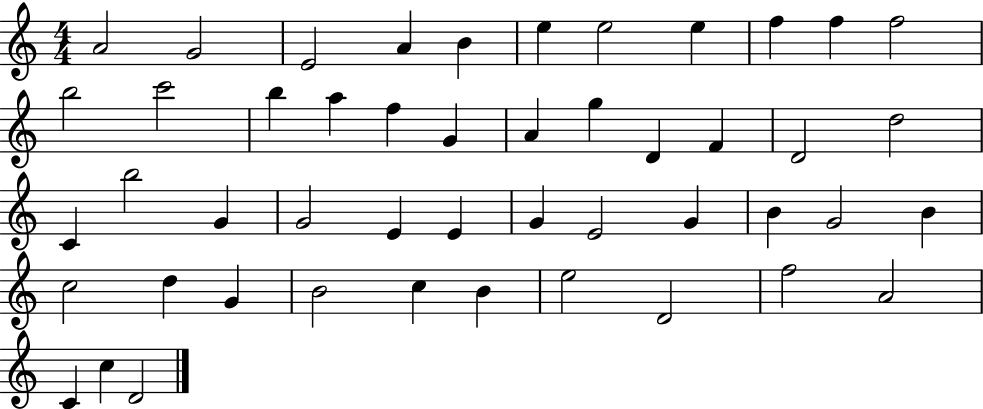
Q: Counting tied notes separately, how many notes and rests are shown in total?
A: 48